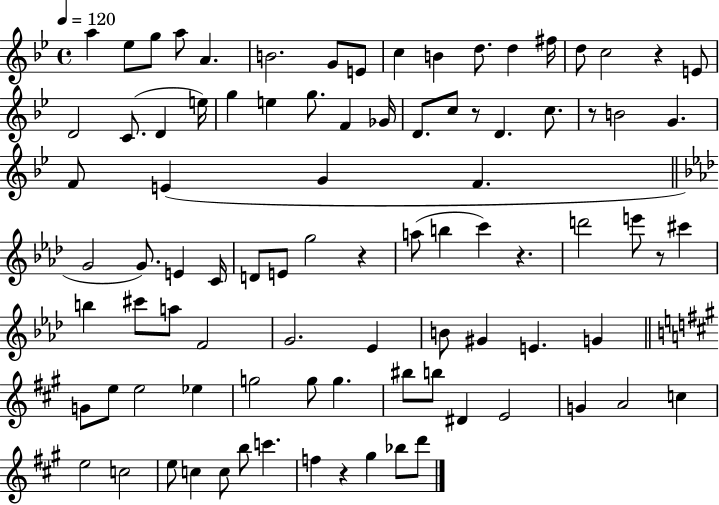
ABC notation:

X:1
T:
M:C
L:1/8
Q:1/4=120
K:Bb
a2 e g a A3 | =B6 G =E | c2 =B2 d3/2 d2 ^f/2 | d c4 z2 =E |
D4 (C3/2 D2 =e/2) | g2 =e2 g3/2 F2 _G/2 | D3/2 c z D3 c3/2 | z =B4 G3 |
F (=E2 G2 F3 ||
K:Ab
G4 G3/2) =E2 C/2 | =D =E g4 z2 | (=a =b2 c'2) z3 | =d'4 =e' z ^c'2 |
=b2 ^c' =a F4 | G6 E2 | =B ^G2 =E3 =G2 ||
K:A
=G e e4 _e2 | =g4 =g =g3 | ^b =b ^D2 E4 | =G2 A4 =c2 |
e4 =c4 | e =c2 =c b =c'3 | =f2 z2 g2 _b d' |]